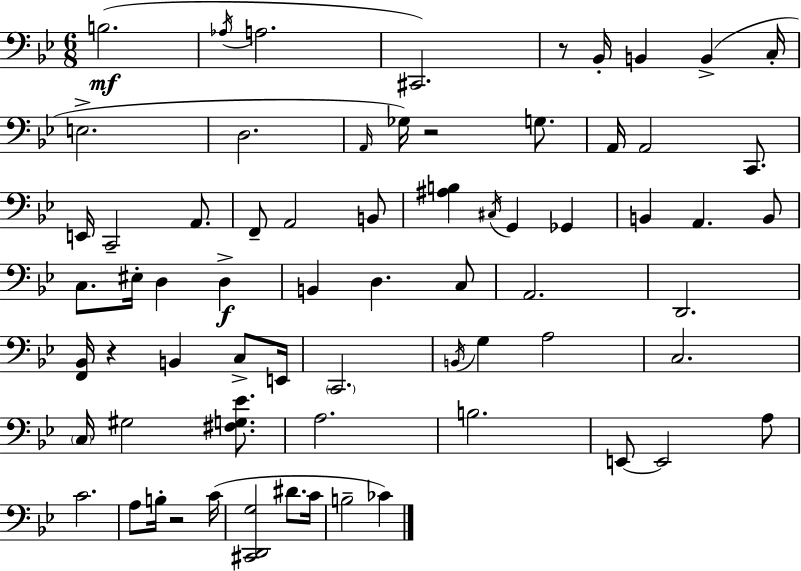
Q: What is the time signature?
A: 6/8